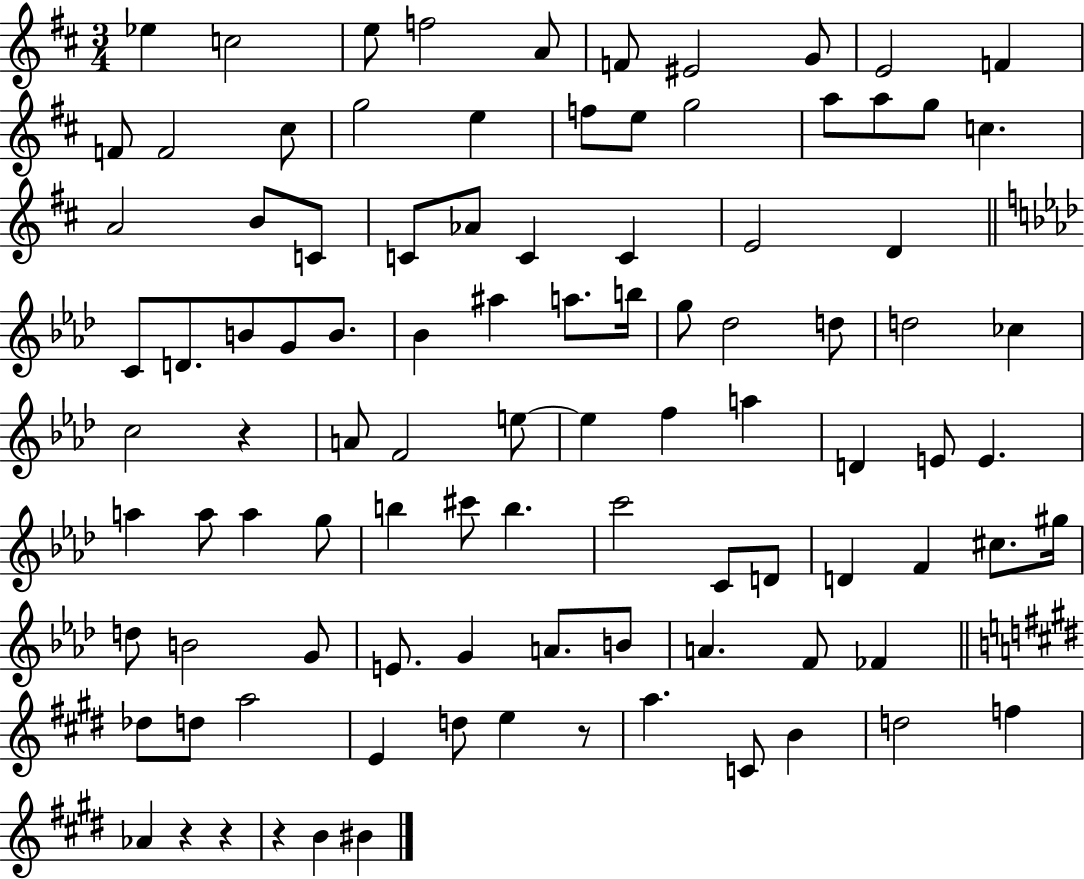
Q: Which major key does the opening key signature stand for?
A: D major